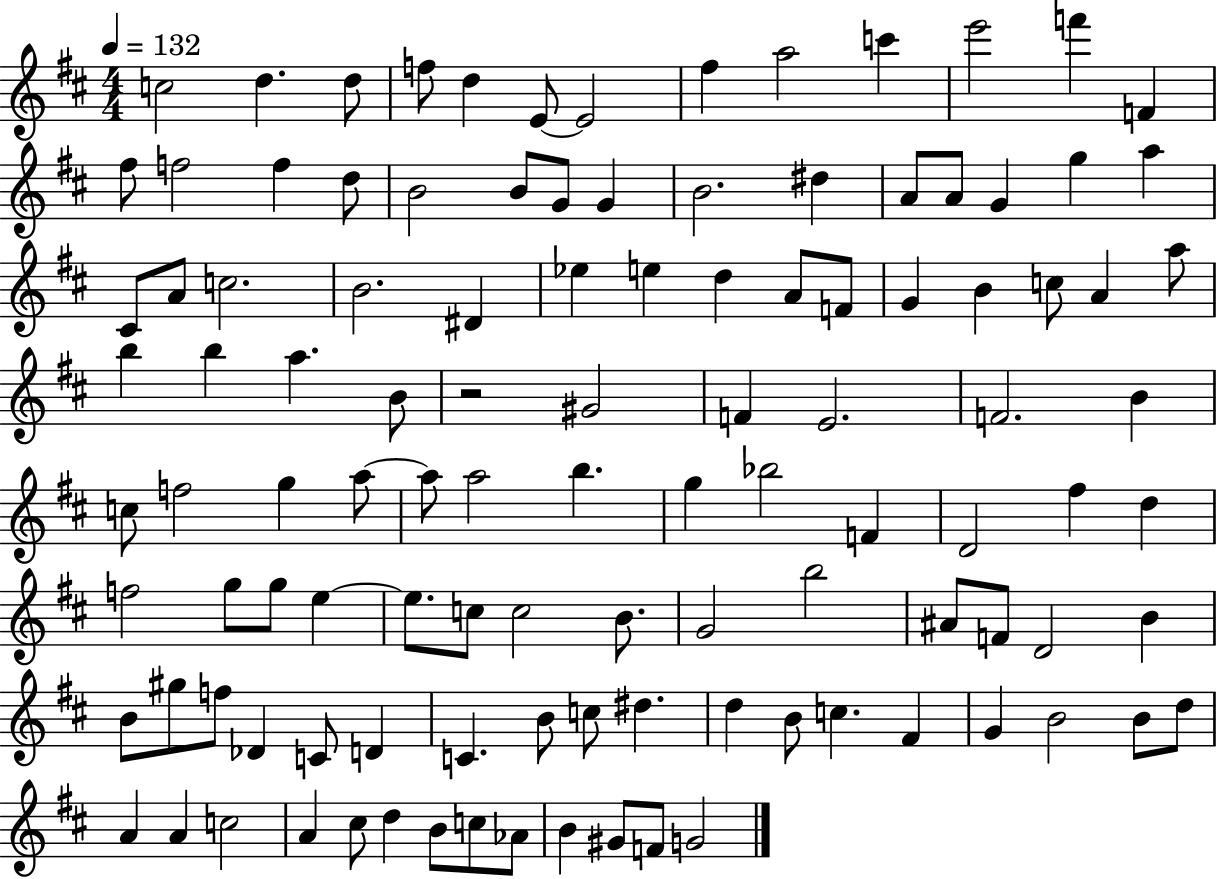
{
  \clef treble
  \numericTimeSignature
  \time 4/4
  \key d \major
  \tempo 4 = 132
  c''2 d''4. d''8 | f''8 d''4 e'8~ e'2 | fis''4 a''2 c'''4 | e'''2 f'''4 f'4 | \break fis''8 f''2 f''4 d''8 | b'2 b'8 g'8 g'4 | b'2. dis''4 | a'8 a'8 g'4 g''4 a''4 | \break cis'8 a'8 c''2. | b'2. dis'4 | ees''4 e''4 d''4 a'8 f'8 | g'4 b'4 c''8 a'4 a''8 | \break b''4 b''4 a''4. b'8 | r2 gis'2 | f'4 e'2. | f'2. b'4 | \break c''8 f''2 g''4 a''8~ | a''8 a''2 b''4. | g''4 bes''2 f'4 | d'2 fis''4 d''4 | \break f''2 g''8 g''8 e''4~ | e''8. c''8 c''2 b'8. | g'2 b''2 | ais'8 f'8 d'2 b'4 | \break b'8 gis''8 f''8 des'4 c'8 d'4 | c'4. b'8 c''8 dis''4. | d''4 b'8 c''4. fis'4 | g'4 b'2 b'8 d''8 | \break a'4 a'4 c''2 | a'4 cis''8 d''4 b'8 c''8 aes'8 | b'4 gis'8 f'8 g'2 | \bar "|."
}